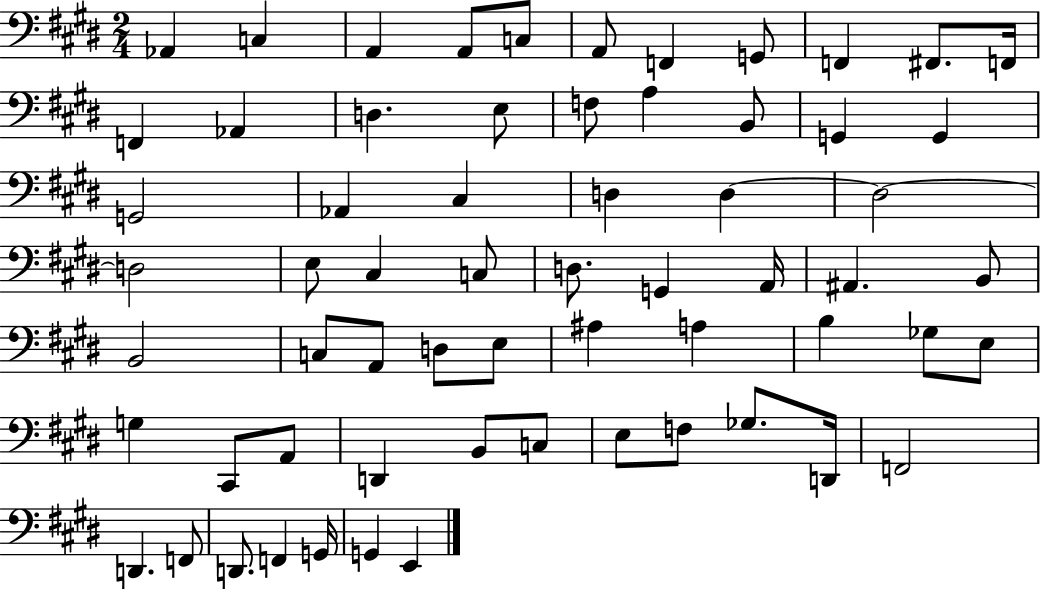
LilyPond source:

{
  \clef bass
  \numericTimeSignature
  \time 2/4
  \key e \major
  aes,4 c4 | a,4 a,8 c8 | a,8 f,4 g,8 | f,4 fis,8. f,16 | \break f,4 aes,4 | d4. e8 | f8 a4 b,8 | g,4 g,4 | \break g,2 | aes,4 cis4 | d4 d4~ | d2~ | \break d2 | e8 cis4 c8 | d8. g,4 a,16 | ais,4. b,8 | \break b,2 | c8 a,8 d8 e8 | ais4 a4 | b4 ges8 e8 | \break g4 cis,8 a,8 | d,4 b,8 c8 | e8 f8 ges8. d,16 | f,2 | \break d,4. f,8 | d,8. f,4 g,16 | g,4 e,4 | \bar "|."
}